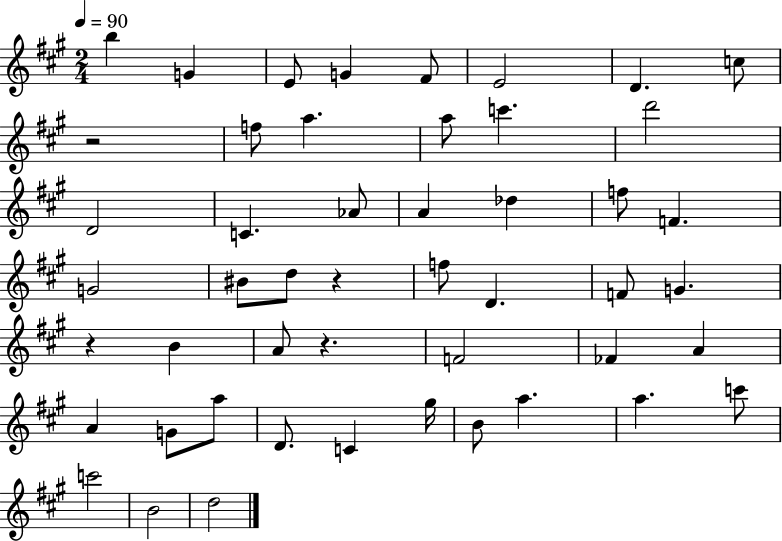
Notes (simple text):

B5/q G4/q E4/e G4/q F#4/e E4/h D4/q. C5/e R/h F5/e A5/q. A5/e C6/q. D6/h D4/h C4/q. Ab4/e A4/q Db5/q F5/e F4/q. G4/h B#4/e D5/e R/q F5/e D4/q. F4/e G4/q. R/q B4/q A4/e R/q. F4/h Fb4/q A4/q A4/q G4/e A5/e D4/e. C4/q G#5/s B4/e A5/q. A5/q. C6/e C6/h B4/h D5/h